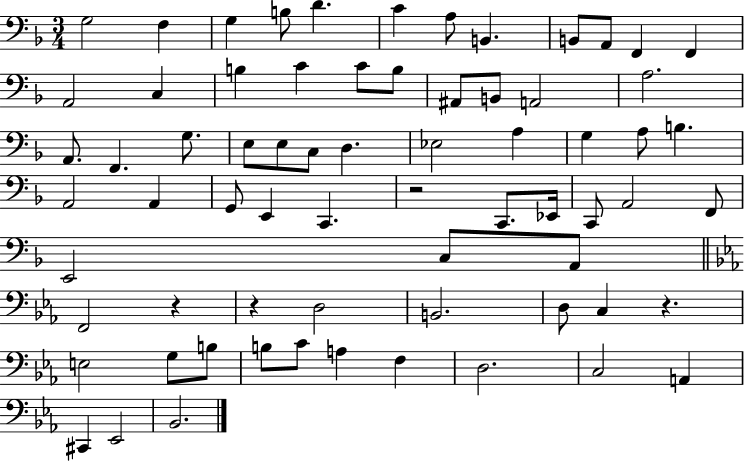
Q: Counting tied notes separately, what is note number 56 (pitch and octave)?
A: B3